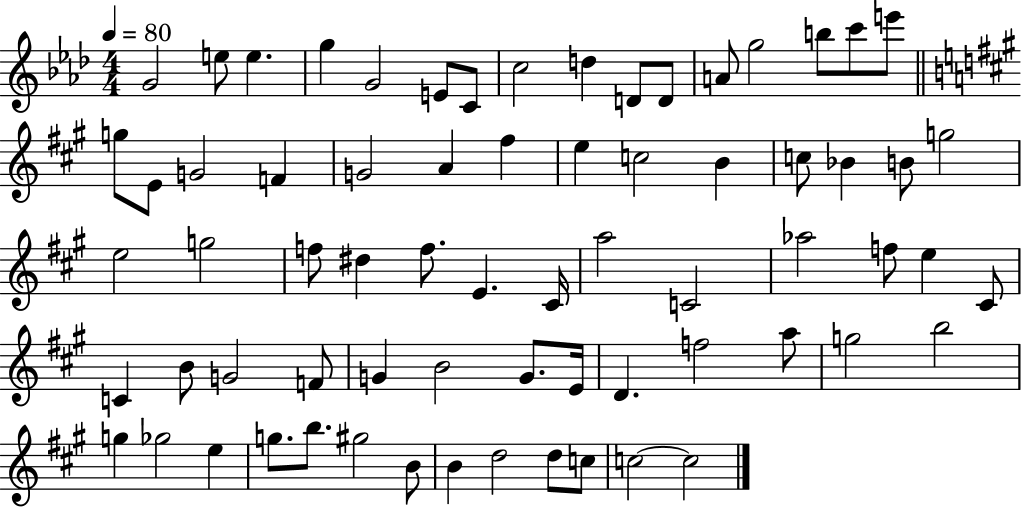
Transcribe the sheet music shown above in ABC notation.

X:1
T:
M:4/4
L:1/8
Q:1/4=80
K:Ab
G4 =e =e3 | g2 G4 =E C | c4 =d2 =D =D | =A g4 =b c' =e' ||
K:A
=g E =G4 =F2 | =G4 A2 f2 | e2 =c4 B2 | =c _B2 =B =g4 |
e4 =g4 | =f ^d2 =f3/2 E3 C/2 | a4 =C4 | _a4 =f e2 C |
=C2 B =G4 =F | =G2 B4 =G3/2 E/2 | D3 =f4 a | =g4 b4 |
=g2 _g4 e2 | =g3/2 b3/2 ^g4 B | B2 d4 d =c | =c4- =c4 |]